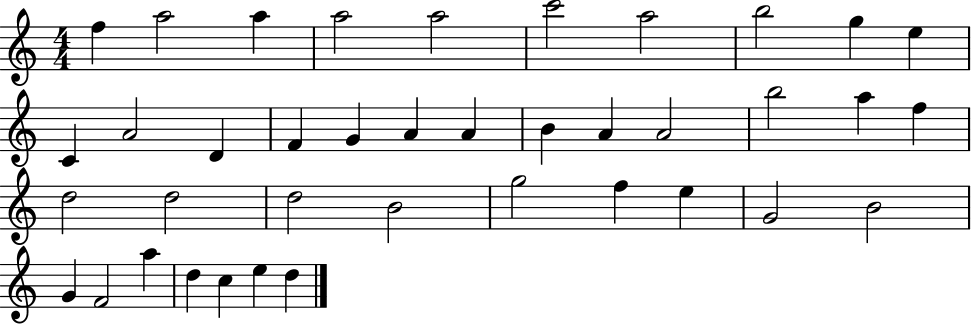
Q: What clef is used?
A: treble